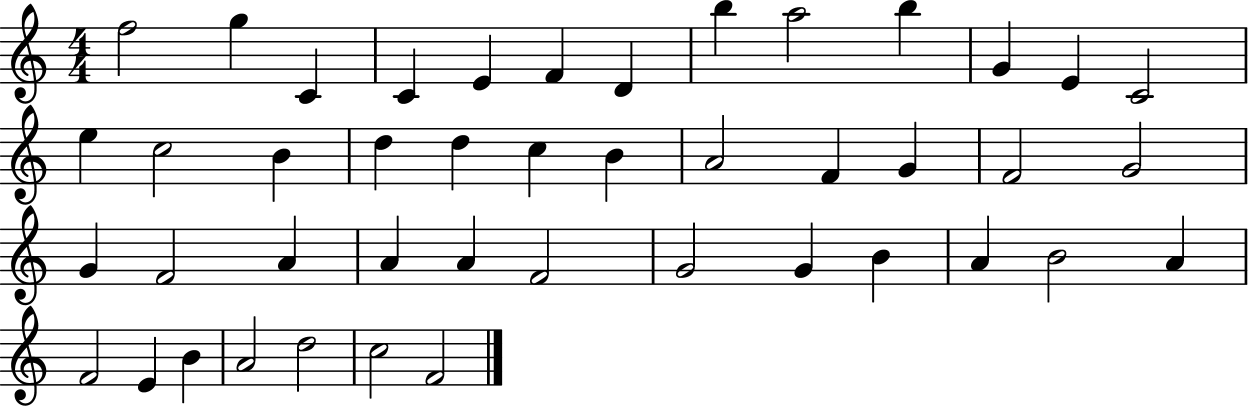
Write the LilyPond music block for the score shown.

{
  \clef treble
  \numericTimeSignature
  \time 4/4
  \key c \major
  f''2 g''4 c'4 | c'4 e'4 f'4 d'4 | b''4 a''2 b''4 | g'4 e'4 c'2 | \break e''4 c''2 b'4 | d''4 d''4 c''4 b'4 | a'2 f'4 g'4 | f'2 g'2 | \break g'4 f'2 a'4 | a'4 a'4 f'2 | g'2 g'4 b'4 | a'4 b'2 a'4 | \break f'2 e'4 b'4 | a'2 d''2 | c''2 f'2 | \bar "|."
}